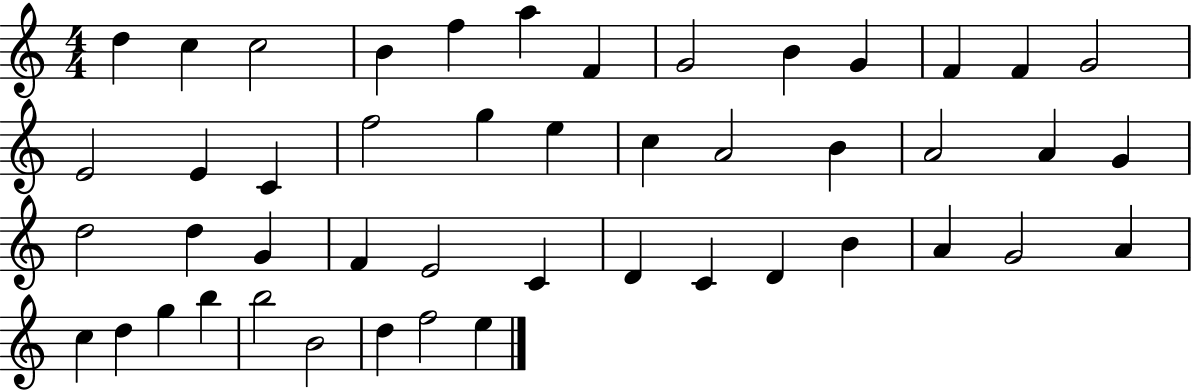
X:1
T:
M:4/4
L:1/8
K:C
d2 c2 c4 | B2 f2 a2 F2 | G4 B2 G2 | F2 F2 G4 |
E4 E2 C2 | f4 g2 e2 | c2 A4 B2 | A4 A2 G2 |
d4 d2 G2 | F2 E4 C2 | D2 C2 D2 B2 | A2 G4 A2 |
c2 d2 g2 b2 | b4 B4 | d2 f4 e2 |]